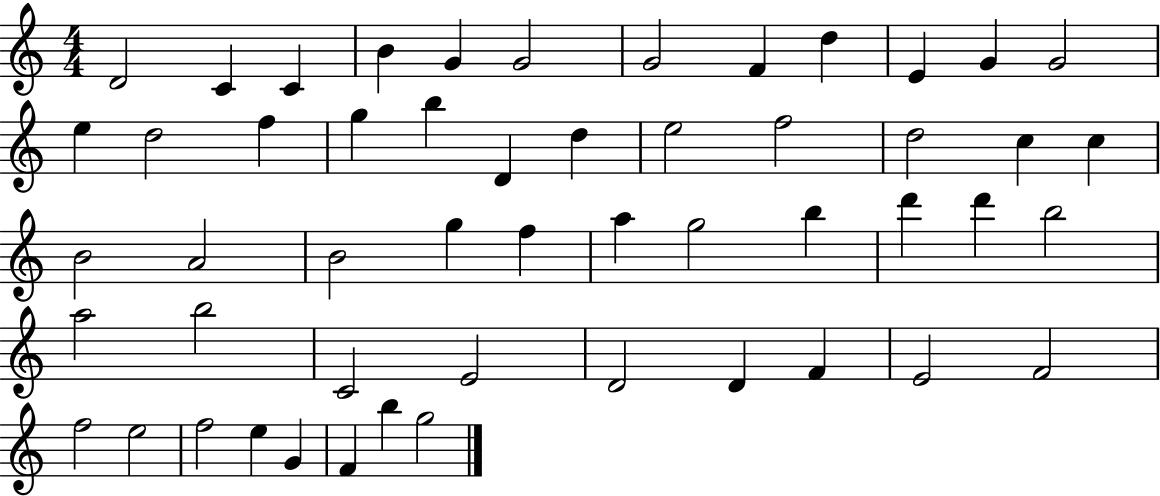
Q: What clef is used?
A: treble